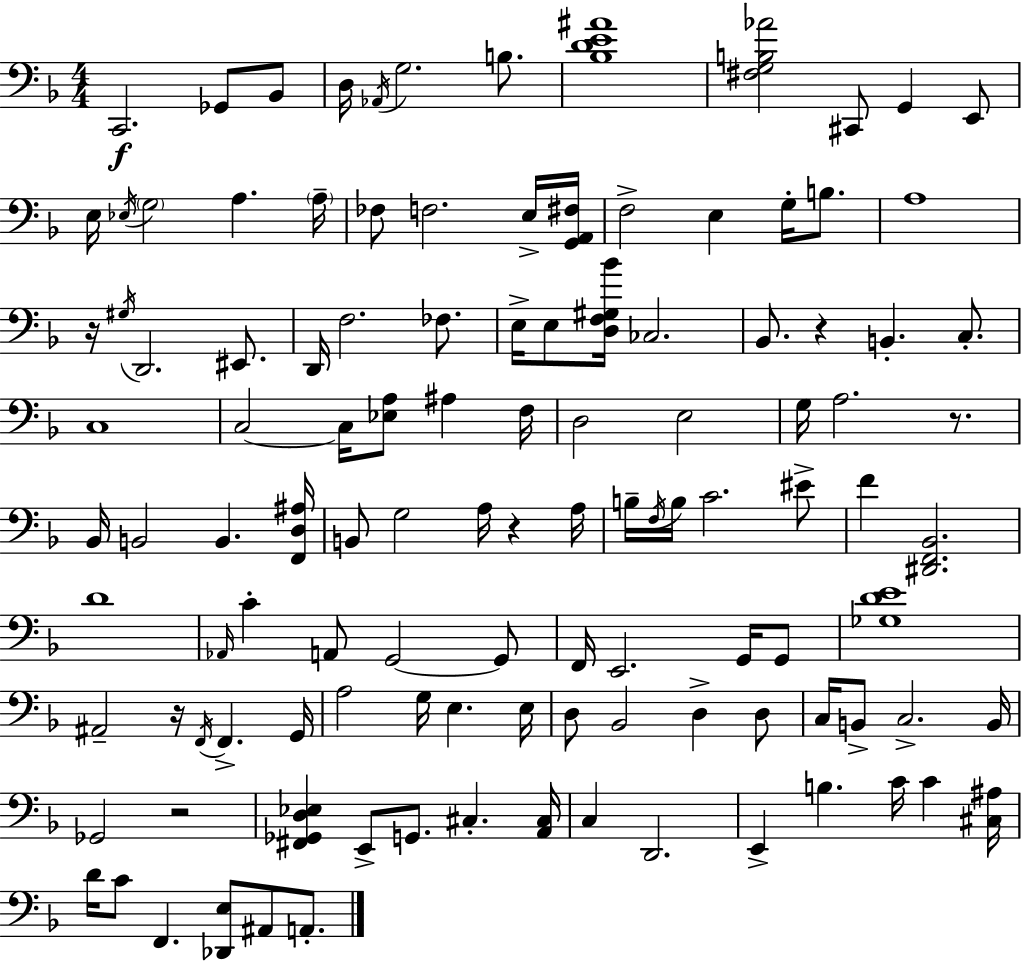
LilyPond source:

{
  \clef bass
  \numericTimeSignature
  \time 4/4
  \key d \minor
  c,2.\f ges,8 bes,8 | d16 \acciaccatura { aes,16 } g2. b8. | <bes d' e' ais'>1 | <fis g b aes'>2 cis,8 g,4 e,8 | \break e16 \acciaccatura { ees16 } \parenthesize g2 a4. \parenthesize a16-- | fes8 f2. e16-> <g, a, fis>16 | f2-> e4 g16-. b8. | a1 | \break r16 \acciaccatura { gis16 } d,2. eis,8. | d,16 f2. fes8. | e16-> e8 <d f gis bes'>16 ces2. | bes,8. r4 b,4.-. c8.-. | \break c1 | c2~ c16 <ees a>8 ais4 f16 | d2 e2 | g16 a2. r8. | \break bes,16 b,2 b,4. <f, d ais>16 | b,8 g2 a16 r4 a16 | b16-- \acciaccatura { f16 } b16 c'2. eis'8-> | f'4 <dis, f, bes,>2. | \break d'1 | \grace { aes,16 } c'4-. a,8 g,2~ g,8 | f,16 e,2. g,16 g,8 | <ges d' e'>1 | \break ais,2-- r16 \acciaccatura { f,16 } f,4.-> g,16 | a2 g16 e4. e16 | d8 bes,2 d4-> d8 | c16 b,8-> c2.-> b,16 | \break ges,2 r2 | <fis, ges, d ees>4 e,8-> g,8. cis4.-. <a, cis>16 | c4 d,2. | e,4-> b4. c'16 c'4 <cis ais>16 | \break d'16 c'8 f,4. <des, e>8 ais,8 a,8.-. | \bar "|."
}